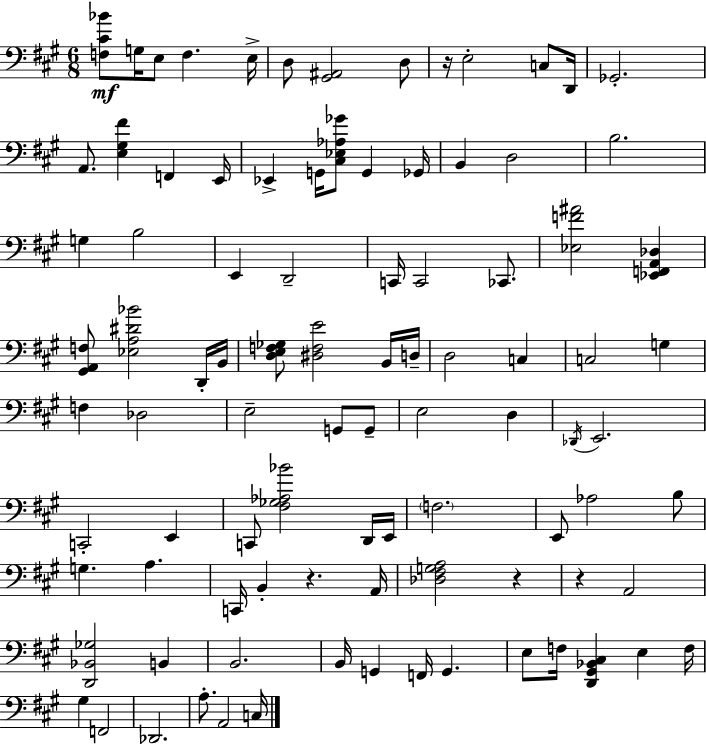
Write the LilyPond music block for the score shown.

{
  \clef bass
  \numericTimeSignature
  \time 6/8
  \key a \major
  <f cis' bes'>8\mf g16 e8 f4. e16-> | d8 <gis, ais,>2 d8 | r16 e2-. c8 d,16 | ges,2.-. | \break a,8. <e gis fis'>4 f,4 e,16 | ees,4-> g,16 <cis ees aes ges'>8 g,4 ges,16 | b,4 d2 | b2. | \break g4 b2 | e,4 d,2-- | c,16 c,2 ces,8. | <ees f' ais'>2 <ees, f, a, des>4 | \break <gis, a, f>8 <ees a dis' bes'>2 d,16-. b,16 | <d e f ges>8 <dis f e'>2 b,16 d16-- | d2 c4 | c2 g4 | \break f4 des2 | e2-- g,8 g,8-- | e2 d4 | \acciaccatura { des,16 } e,2. | \break c,2-. e,4 | c,8 <fis ges aes bes'>2 d,16 e,16 | \parenthesize f2. | e,8 aes2 b8 | \break g4. a4. | c,16 b,4-. r4. a,16 | <des fis g a>2 r4 | r4 a,2 | \break <d, bes, ges>2 b,4 | b,2. | b,16 g,4 f,16 g,4. | e8 f16 <d, gis, bes, cis>4 e4 f16 | \break gis4 f,2 | des,2. | a8.-. a,2 c16 | \bar "|."
}